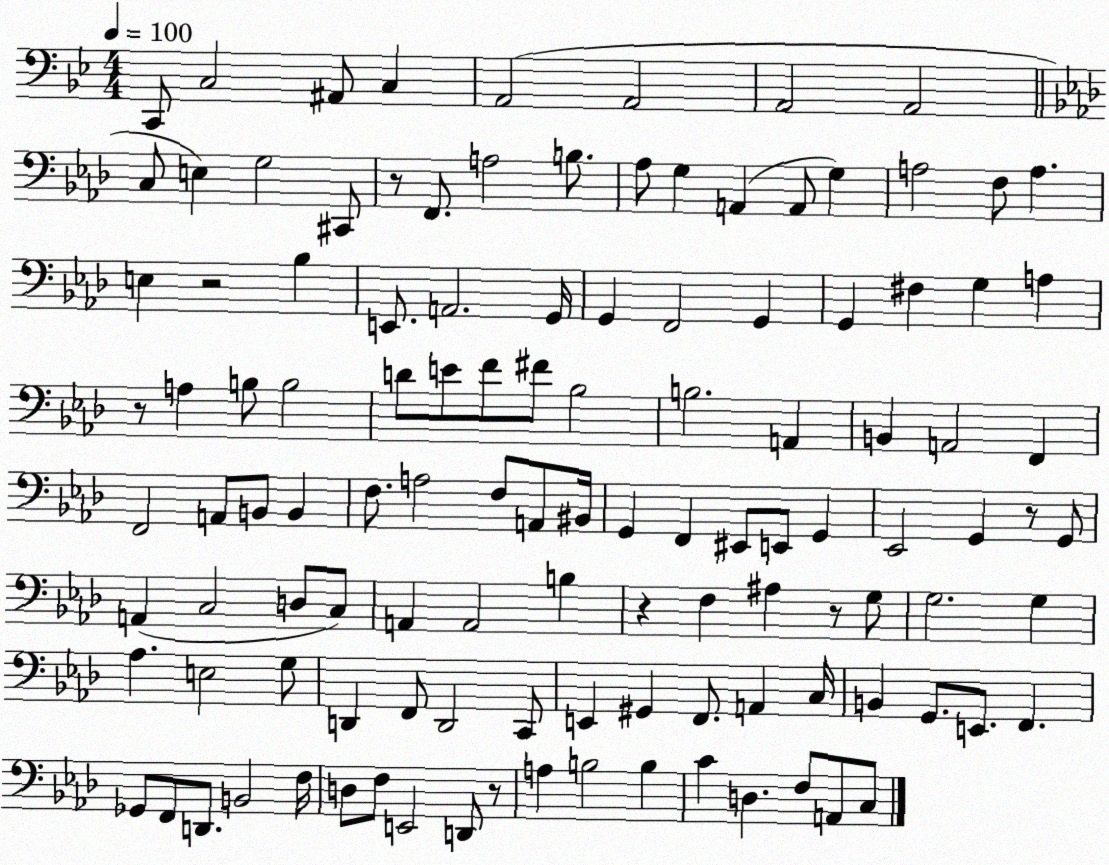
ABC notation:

X:1
T:
M:4/4
L:1/8
Q:1/4=100
K:Bb clef=bass
C,, C,4 ^A,, C,2 | (A,,4 A,,4 | A,,4 A,,4 ||
K:Fm clef=bass
C, =E,2) G,4 ^C,, | z F,,3/2 =A,4 =B,3/2 | A, G,2 (=A,,2 =A,, G,2) | =A,4 F, =A,3 |
=E,2 z4 B,2 | =E,,3/2 =A,,6 G,,/2 | G,,2 F,,4 G,,2 | G,,2 ^F,2 G,2 =A,2 |
z =A,2 =B, =B,4 | =D =E F ^F B,4 | =B,6 =A,,2 | =B,,2 =A,,4 F,,2 |
F,,4 =A,, =B,, =B,,2 | F,3/2 =A,4 F, =A,, ^B,,/2 | G,,2 F,,2 ^E,, =E,, G,,2 | E,,4 G,,2 z G,, |
(=A,,2 C,4 =D, C,) | =A,,2 =A,,4 =B,2 | z2 F,2 ^A,2 z G, | G,6 G,2 |
A,3 =E,4 G, | =D,,2 F,, =D,,4 C,, | =E,,2 ^G,,2 F,,3/2 =A,,2 C,/2 | =B,,2 G,,3/2 =E,,3/2 F,,3 |
_G,, F,, =D,,3/2 =B,,4 F,/2 | =D, F, =E,,4 =D,, z | =A,2 =B,4 =B,2 | C2 =D,3 F, =A,, C, |]